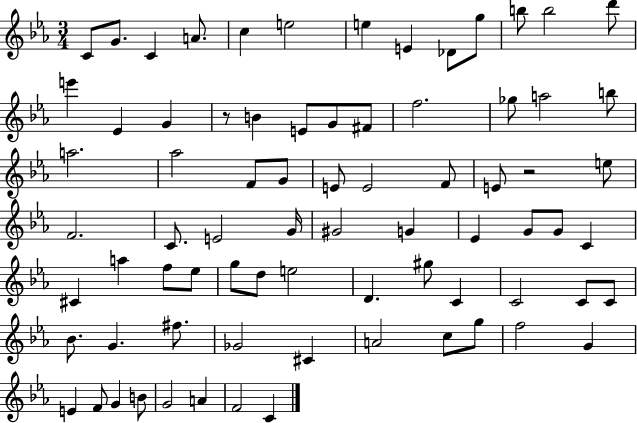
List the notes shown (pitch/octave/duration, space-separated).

C4/e G4/e. C4/q A4/e. C5/q E5/h E5/q E4/q Db4/e G5/e B5/e B5/h D6/e E6/q Eb4/q G4/q R/e B4/q E4/e G4/e F#4/e F5/h. Gb5/e A5/h B5/e A5/h. Ab5/h F4/e G4/e E4/e E4/h F4/e E4/e R/h E5/e F4/h. C4/e. E4/h G4/s G#4/h G4/q Eb4/q G4/e G4/e C4/q C#4/q A5/q F5/e Eb5/e G5/e D5/e E5/h D4/q. G#5/e C4/q C4/h C4/e C4/e Bb4/e. G4/q. F#5/e. Gb4/h C#4/q A4/h C5/e G5/e F5/h G4/q E4/q F4/e G4/q B4/e G4/h A4/q F4/h C4/q